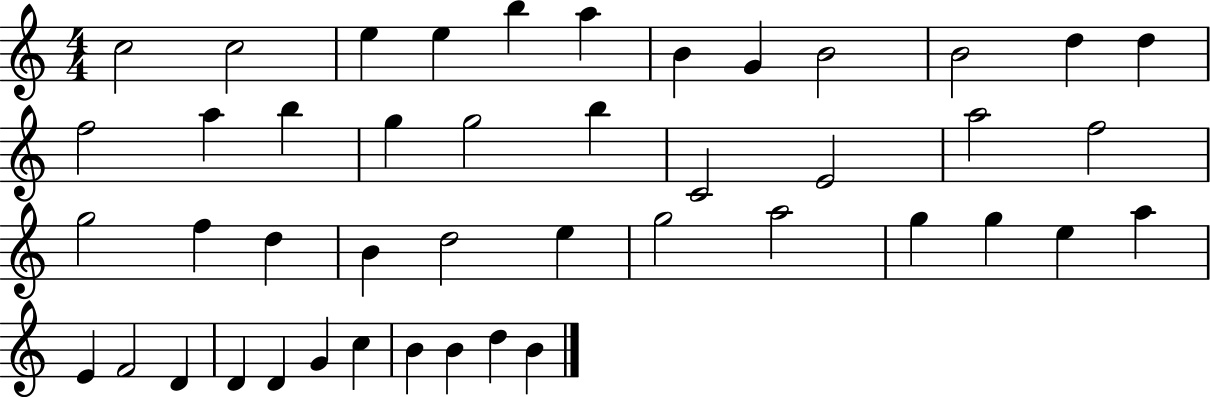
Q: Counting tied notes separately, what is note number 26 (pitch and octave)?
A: B4